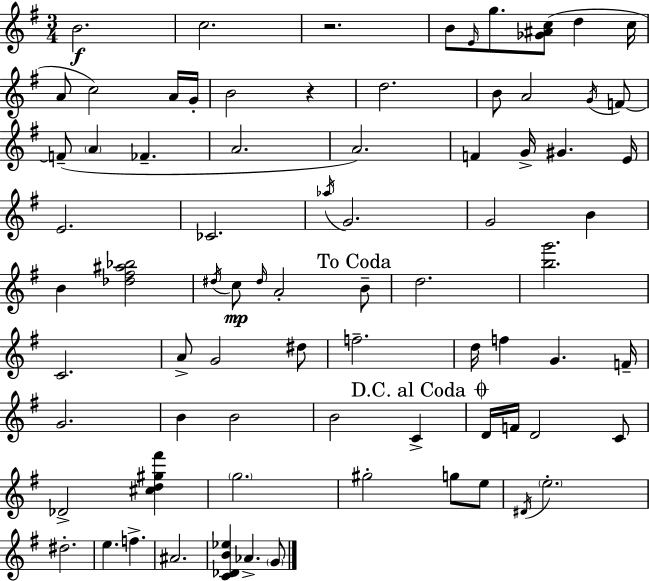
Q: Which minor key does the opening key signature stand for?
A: E minor